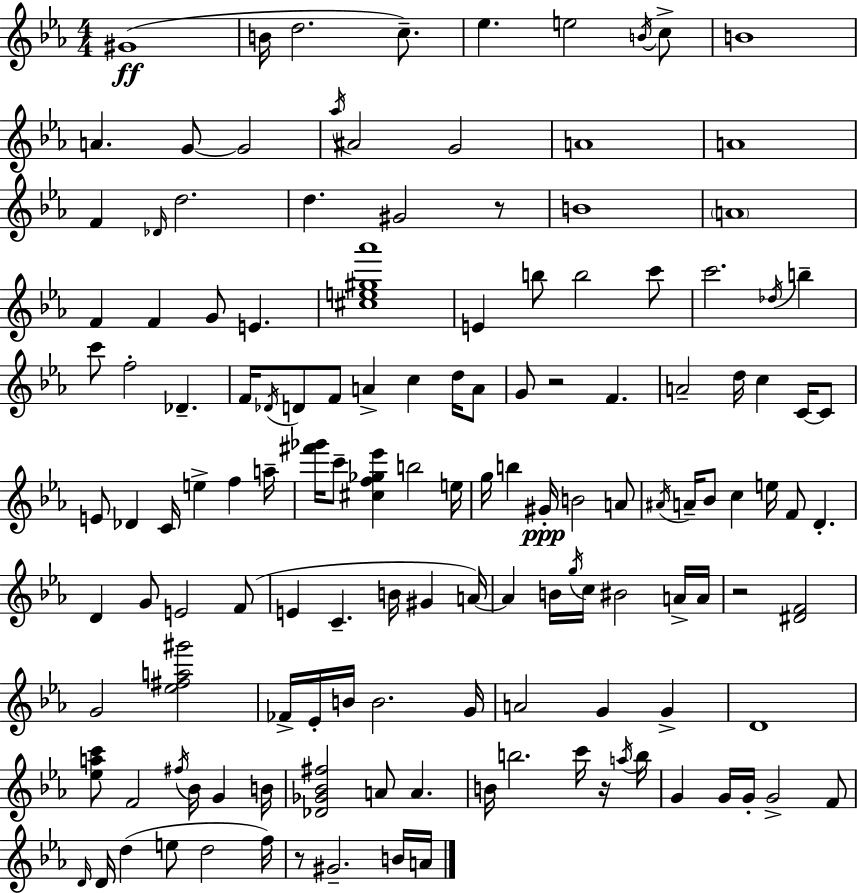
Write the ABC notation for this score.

X:1
T:
M:4/4
L:1/8
K:Cm
(!ff!^G8 | =B/2 d6 !tenuto!c3/2) | e3 =e4 {/=B/2} !accent!c | =B8 |
=A3 G- G4 | {/a/2} ^A4 G4 | =A8 | =A8 |
F2 {_D/2} =d6 | d3 ^G4 z | =B8 | =A8 |
F2 F2 G =E3 | [^c=e^ga']8 | =E2 =b =b4 c' | c'6 {/_d/2} !tenuto!=b2 |
c' .f4 !tenuto!_D3 | F/2 {/_D/2} =D F !accent!=A2 c2 =d/2 =A | G z4 F3 | !tenuto!=A4 d/2 c2 C/2- C |
=E _D2 C/2 !accent!=e2 f2 !tenuto!=a/2 | [^f'_g']/2 !tenuto!c' [^c=f_ge']2 =b4 =e/2 | g/2 =b2 !ppp!.^G/2 =B4 =A | {/^A/2} !tenuto!=A/2 B c2 =e/2 F .D3 |
D2 G =E4 (F | =E2 !tenuto!C3 =B/2 ^G2 =A/2-) | =A2 =B/2 {/g/2} c/2 ^B4 !accent!=A/2 =A/2 | z4 [^DF]4 |
G4 [e^f=a^g']4 | !accent!_F/2 .E/2 =B/2 =B6 G/2 | =A4 G2 !accent!G2 | D8 |
[e=ac'] F4 {/^f/2} B/2 G2 =B/2 | [_D_GB^f]4 =A =A3 | =B/2 =b6 c'/2 z/2 {/=a/2} =b/2 | G2 G/2 .G/2 !accent!G4 F |
{D/2} D/2 (d2 =e d4 f/2) | z !tenuto!^G6 =B/2 =A/2 |]